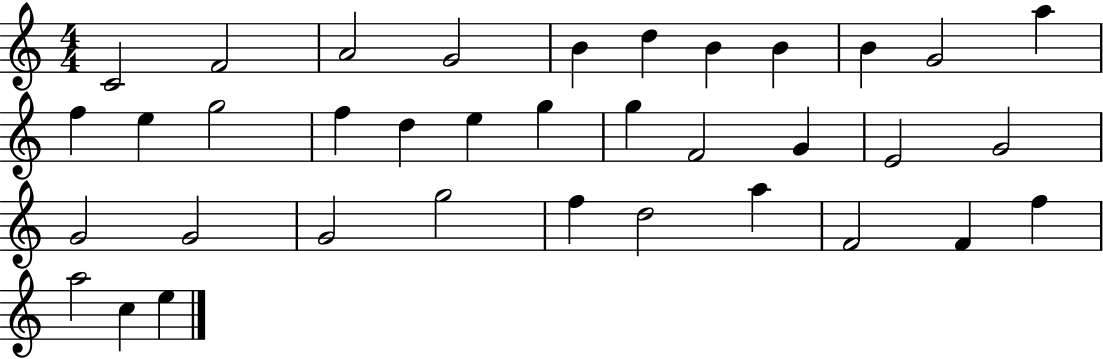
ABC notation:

X:1
T:
M:4/4
L:1/8
K:C
C4 F4 | A4 G4 | B2 d2 B2 B2 | B2 G4 a2 |
f2 e2 g4 | f2 d2 e2 g2 | g2 F4 G2 | E4 G4 |
G4 G4 | G4 g4 | f2 d4 a2 | F4 F2 f2 |
a4 c2 e2 |]